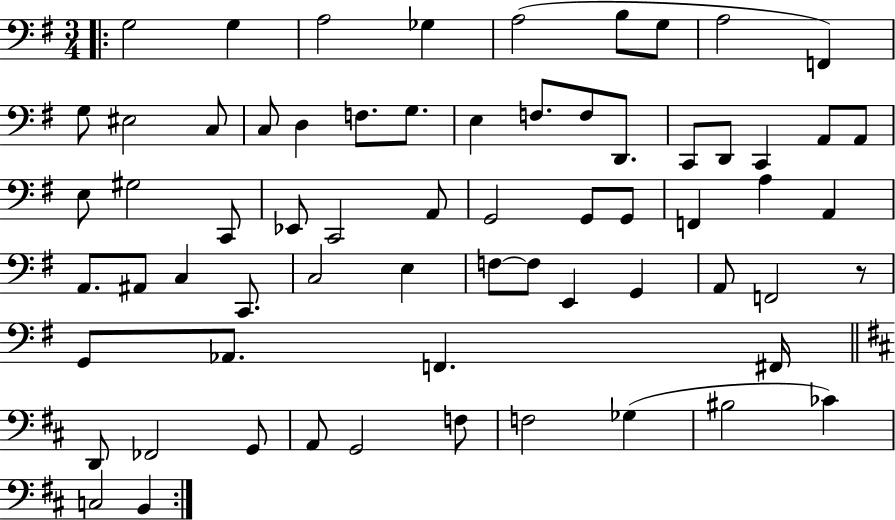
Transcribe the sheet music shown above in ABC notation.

X:1
T:
M:3/4
L:1/8
K:G clef=bass
|: G,4 G,2 | A,4 _G,2 | (A,4 B, G, | A,4 =F,,2) |
G, ^E,4 C, | C, D,2 =F,3/2 G,3/2 | E,2 =F,3/2 =F, D,,3/2 | C,, D,, C,,2 A,, A,, |
E, ^G,4 C,, | _E,, C,,4 A,, | G,,4 G,, G,, | =F,,2 A,2 A,,2 |
A,,3/2 ^A,, C,2 C,,3/2 | C,4 E,2 | =F,- =F, E,,2 G,,2 | A,, =F,,4 z |
G,, _A,,3/2 =F,,3 ^F,,/2 ||
K:D clef=bass
D,, _F,,4 G,, | A,, G,,4 =F, | =F,4 (_G,2 | ^B,4 _C2) |
=C,4 B,,2 :|